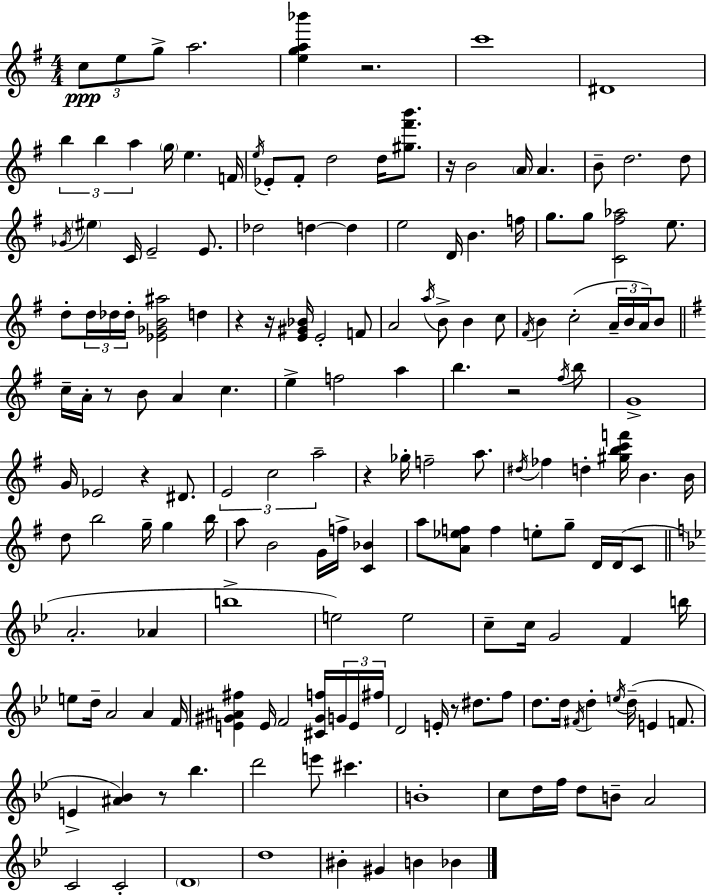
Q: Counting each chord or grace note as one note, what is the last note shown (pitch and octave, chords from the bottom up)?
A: Bb4